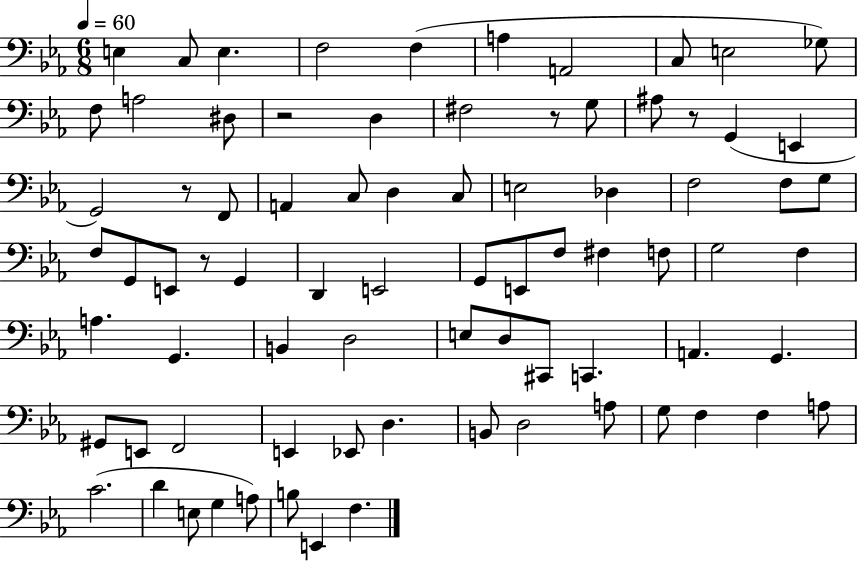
E3/q C3/e E3/q. F3/h F3/q A3/q A2/h C3/e E3/h Gb3/e F3/e A3/h D#3/e R/h D3/q F#3/h R/e G3/e A#3/e R/e G2/q E2/q G2/h R/e F2/e A2/q C3/e D3/q C3/e E3/h Db3/q F3/h F3/e G3/e F3/e G2/e E2/e R/e G2/q D2/q E2/h G2/e E2/e F3/e F#3/q F3/e G3/h F3/q A3/q. G2/q. B2/q D3/h E3/e D3/e C#2/e C2/q. A2/q. G2/q. G#2/e E2/e F2/h E2/q Eb2/e D3/q. B2/e D3/h A3/e G3/e F3/q F3/q A3/e C4/h. D4/q E3/e G3/q A3/e B3/e E2/q F3/q.